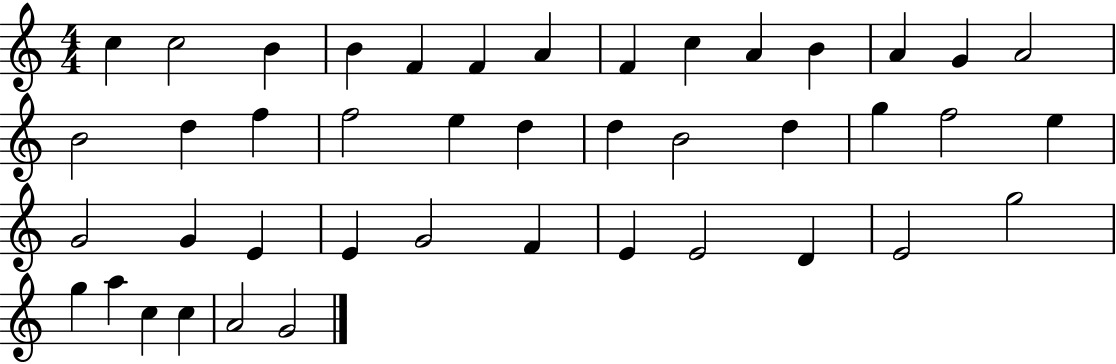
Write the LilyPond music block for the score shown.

{
  \clef treble
  \numericTimeSignature
  \time 4/4
  \key c \major
  c''4 c''2 b'4 | b'4 f'4 f'4 a'4 | f'4 c''4 a'4 b'4 | a'4 g'4 a'2 | \break b'2 d''4 f''4 | f''2 e''4 d''4 | d''4 b'2 d''4 | g''4 f''2 e''4 | \break g'2 g'4 e'4 | e'4 g'2 f'4 | e'4 e'2 d'4 | e'2 g''2 | \break g''4 a''4 c''4 c''4 | a'2 g'2 | \bar "|."
}